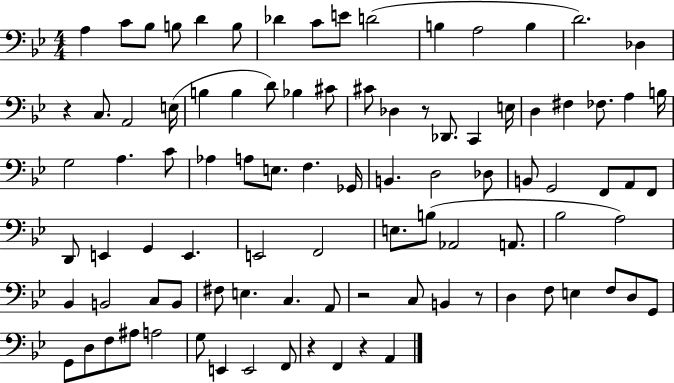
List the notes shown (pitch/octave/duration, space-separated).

A3/q C4/e Bb3/e B3/e D4/q B3/e Db4/q C4/e E4/e D4/h B3/q A3/h B3/q D4/h. Db3/q R/q C3/e. A2/h E3/s B3/q B3/q D4/e Bb3/q C#4/e C#4/e Db3/q R/e Db2/e. C2/q E3/s D3/q F#3/q Fb3/e. A3/q B3/s G3/h A3/q. C4/e Ab3/q A3/e E3/e. F3/q. Gb2/s B2/q. D3/h Db3/e B2/e G2/h F2/e A2/e F2/e D2/e E2/q G2/q E2/q. E2/h F2/h E3/e. B3/e Ab2/h A2/e. Bb3/h A3/h Bb2/q B2/h C3/e B2/e F#3/e E3/q. C3/q. A2/e R/h C3/e B2/q R/e D3/q F3/e E3/q F3/e D3/e G2/e G2/e D3/e F3/e A#3/e A3/h G3/e E2/q E2/h F2/e R/q F2/q R/q A2/q